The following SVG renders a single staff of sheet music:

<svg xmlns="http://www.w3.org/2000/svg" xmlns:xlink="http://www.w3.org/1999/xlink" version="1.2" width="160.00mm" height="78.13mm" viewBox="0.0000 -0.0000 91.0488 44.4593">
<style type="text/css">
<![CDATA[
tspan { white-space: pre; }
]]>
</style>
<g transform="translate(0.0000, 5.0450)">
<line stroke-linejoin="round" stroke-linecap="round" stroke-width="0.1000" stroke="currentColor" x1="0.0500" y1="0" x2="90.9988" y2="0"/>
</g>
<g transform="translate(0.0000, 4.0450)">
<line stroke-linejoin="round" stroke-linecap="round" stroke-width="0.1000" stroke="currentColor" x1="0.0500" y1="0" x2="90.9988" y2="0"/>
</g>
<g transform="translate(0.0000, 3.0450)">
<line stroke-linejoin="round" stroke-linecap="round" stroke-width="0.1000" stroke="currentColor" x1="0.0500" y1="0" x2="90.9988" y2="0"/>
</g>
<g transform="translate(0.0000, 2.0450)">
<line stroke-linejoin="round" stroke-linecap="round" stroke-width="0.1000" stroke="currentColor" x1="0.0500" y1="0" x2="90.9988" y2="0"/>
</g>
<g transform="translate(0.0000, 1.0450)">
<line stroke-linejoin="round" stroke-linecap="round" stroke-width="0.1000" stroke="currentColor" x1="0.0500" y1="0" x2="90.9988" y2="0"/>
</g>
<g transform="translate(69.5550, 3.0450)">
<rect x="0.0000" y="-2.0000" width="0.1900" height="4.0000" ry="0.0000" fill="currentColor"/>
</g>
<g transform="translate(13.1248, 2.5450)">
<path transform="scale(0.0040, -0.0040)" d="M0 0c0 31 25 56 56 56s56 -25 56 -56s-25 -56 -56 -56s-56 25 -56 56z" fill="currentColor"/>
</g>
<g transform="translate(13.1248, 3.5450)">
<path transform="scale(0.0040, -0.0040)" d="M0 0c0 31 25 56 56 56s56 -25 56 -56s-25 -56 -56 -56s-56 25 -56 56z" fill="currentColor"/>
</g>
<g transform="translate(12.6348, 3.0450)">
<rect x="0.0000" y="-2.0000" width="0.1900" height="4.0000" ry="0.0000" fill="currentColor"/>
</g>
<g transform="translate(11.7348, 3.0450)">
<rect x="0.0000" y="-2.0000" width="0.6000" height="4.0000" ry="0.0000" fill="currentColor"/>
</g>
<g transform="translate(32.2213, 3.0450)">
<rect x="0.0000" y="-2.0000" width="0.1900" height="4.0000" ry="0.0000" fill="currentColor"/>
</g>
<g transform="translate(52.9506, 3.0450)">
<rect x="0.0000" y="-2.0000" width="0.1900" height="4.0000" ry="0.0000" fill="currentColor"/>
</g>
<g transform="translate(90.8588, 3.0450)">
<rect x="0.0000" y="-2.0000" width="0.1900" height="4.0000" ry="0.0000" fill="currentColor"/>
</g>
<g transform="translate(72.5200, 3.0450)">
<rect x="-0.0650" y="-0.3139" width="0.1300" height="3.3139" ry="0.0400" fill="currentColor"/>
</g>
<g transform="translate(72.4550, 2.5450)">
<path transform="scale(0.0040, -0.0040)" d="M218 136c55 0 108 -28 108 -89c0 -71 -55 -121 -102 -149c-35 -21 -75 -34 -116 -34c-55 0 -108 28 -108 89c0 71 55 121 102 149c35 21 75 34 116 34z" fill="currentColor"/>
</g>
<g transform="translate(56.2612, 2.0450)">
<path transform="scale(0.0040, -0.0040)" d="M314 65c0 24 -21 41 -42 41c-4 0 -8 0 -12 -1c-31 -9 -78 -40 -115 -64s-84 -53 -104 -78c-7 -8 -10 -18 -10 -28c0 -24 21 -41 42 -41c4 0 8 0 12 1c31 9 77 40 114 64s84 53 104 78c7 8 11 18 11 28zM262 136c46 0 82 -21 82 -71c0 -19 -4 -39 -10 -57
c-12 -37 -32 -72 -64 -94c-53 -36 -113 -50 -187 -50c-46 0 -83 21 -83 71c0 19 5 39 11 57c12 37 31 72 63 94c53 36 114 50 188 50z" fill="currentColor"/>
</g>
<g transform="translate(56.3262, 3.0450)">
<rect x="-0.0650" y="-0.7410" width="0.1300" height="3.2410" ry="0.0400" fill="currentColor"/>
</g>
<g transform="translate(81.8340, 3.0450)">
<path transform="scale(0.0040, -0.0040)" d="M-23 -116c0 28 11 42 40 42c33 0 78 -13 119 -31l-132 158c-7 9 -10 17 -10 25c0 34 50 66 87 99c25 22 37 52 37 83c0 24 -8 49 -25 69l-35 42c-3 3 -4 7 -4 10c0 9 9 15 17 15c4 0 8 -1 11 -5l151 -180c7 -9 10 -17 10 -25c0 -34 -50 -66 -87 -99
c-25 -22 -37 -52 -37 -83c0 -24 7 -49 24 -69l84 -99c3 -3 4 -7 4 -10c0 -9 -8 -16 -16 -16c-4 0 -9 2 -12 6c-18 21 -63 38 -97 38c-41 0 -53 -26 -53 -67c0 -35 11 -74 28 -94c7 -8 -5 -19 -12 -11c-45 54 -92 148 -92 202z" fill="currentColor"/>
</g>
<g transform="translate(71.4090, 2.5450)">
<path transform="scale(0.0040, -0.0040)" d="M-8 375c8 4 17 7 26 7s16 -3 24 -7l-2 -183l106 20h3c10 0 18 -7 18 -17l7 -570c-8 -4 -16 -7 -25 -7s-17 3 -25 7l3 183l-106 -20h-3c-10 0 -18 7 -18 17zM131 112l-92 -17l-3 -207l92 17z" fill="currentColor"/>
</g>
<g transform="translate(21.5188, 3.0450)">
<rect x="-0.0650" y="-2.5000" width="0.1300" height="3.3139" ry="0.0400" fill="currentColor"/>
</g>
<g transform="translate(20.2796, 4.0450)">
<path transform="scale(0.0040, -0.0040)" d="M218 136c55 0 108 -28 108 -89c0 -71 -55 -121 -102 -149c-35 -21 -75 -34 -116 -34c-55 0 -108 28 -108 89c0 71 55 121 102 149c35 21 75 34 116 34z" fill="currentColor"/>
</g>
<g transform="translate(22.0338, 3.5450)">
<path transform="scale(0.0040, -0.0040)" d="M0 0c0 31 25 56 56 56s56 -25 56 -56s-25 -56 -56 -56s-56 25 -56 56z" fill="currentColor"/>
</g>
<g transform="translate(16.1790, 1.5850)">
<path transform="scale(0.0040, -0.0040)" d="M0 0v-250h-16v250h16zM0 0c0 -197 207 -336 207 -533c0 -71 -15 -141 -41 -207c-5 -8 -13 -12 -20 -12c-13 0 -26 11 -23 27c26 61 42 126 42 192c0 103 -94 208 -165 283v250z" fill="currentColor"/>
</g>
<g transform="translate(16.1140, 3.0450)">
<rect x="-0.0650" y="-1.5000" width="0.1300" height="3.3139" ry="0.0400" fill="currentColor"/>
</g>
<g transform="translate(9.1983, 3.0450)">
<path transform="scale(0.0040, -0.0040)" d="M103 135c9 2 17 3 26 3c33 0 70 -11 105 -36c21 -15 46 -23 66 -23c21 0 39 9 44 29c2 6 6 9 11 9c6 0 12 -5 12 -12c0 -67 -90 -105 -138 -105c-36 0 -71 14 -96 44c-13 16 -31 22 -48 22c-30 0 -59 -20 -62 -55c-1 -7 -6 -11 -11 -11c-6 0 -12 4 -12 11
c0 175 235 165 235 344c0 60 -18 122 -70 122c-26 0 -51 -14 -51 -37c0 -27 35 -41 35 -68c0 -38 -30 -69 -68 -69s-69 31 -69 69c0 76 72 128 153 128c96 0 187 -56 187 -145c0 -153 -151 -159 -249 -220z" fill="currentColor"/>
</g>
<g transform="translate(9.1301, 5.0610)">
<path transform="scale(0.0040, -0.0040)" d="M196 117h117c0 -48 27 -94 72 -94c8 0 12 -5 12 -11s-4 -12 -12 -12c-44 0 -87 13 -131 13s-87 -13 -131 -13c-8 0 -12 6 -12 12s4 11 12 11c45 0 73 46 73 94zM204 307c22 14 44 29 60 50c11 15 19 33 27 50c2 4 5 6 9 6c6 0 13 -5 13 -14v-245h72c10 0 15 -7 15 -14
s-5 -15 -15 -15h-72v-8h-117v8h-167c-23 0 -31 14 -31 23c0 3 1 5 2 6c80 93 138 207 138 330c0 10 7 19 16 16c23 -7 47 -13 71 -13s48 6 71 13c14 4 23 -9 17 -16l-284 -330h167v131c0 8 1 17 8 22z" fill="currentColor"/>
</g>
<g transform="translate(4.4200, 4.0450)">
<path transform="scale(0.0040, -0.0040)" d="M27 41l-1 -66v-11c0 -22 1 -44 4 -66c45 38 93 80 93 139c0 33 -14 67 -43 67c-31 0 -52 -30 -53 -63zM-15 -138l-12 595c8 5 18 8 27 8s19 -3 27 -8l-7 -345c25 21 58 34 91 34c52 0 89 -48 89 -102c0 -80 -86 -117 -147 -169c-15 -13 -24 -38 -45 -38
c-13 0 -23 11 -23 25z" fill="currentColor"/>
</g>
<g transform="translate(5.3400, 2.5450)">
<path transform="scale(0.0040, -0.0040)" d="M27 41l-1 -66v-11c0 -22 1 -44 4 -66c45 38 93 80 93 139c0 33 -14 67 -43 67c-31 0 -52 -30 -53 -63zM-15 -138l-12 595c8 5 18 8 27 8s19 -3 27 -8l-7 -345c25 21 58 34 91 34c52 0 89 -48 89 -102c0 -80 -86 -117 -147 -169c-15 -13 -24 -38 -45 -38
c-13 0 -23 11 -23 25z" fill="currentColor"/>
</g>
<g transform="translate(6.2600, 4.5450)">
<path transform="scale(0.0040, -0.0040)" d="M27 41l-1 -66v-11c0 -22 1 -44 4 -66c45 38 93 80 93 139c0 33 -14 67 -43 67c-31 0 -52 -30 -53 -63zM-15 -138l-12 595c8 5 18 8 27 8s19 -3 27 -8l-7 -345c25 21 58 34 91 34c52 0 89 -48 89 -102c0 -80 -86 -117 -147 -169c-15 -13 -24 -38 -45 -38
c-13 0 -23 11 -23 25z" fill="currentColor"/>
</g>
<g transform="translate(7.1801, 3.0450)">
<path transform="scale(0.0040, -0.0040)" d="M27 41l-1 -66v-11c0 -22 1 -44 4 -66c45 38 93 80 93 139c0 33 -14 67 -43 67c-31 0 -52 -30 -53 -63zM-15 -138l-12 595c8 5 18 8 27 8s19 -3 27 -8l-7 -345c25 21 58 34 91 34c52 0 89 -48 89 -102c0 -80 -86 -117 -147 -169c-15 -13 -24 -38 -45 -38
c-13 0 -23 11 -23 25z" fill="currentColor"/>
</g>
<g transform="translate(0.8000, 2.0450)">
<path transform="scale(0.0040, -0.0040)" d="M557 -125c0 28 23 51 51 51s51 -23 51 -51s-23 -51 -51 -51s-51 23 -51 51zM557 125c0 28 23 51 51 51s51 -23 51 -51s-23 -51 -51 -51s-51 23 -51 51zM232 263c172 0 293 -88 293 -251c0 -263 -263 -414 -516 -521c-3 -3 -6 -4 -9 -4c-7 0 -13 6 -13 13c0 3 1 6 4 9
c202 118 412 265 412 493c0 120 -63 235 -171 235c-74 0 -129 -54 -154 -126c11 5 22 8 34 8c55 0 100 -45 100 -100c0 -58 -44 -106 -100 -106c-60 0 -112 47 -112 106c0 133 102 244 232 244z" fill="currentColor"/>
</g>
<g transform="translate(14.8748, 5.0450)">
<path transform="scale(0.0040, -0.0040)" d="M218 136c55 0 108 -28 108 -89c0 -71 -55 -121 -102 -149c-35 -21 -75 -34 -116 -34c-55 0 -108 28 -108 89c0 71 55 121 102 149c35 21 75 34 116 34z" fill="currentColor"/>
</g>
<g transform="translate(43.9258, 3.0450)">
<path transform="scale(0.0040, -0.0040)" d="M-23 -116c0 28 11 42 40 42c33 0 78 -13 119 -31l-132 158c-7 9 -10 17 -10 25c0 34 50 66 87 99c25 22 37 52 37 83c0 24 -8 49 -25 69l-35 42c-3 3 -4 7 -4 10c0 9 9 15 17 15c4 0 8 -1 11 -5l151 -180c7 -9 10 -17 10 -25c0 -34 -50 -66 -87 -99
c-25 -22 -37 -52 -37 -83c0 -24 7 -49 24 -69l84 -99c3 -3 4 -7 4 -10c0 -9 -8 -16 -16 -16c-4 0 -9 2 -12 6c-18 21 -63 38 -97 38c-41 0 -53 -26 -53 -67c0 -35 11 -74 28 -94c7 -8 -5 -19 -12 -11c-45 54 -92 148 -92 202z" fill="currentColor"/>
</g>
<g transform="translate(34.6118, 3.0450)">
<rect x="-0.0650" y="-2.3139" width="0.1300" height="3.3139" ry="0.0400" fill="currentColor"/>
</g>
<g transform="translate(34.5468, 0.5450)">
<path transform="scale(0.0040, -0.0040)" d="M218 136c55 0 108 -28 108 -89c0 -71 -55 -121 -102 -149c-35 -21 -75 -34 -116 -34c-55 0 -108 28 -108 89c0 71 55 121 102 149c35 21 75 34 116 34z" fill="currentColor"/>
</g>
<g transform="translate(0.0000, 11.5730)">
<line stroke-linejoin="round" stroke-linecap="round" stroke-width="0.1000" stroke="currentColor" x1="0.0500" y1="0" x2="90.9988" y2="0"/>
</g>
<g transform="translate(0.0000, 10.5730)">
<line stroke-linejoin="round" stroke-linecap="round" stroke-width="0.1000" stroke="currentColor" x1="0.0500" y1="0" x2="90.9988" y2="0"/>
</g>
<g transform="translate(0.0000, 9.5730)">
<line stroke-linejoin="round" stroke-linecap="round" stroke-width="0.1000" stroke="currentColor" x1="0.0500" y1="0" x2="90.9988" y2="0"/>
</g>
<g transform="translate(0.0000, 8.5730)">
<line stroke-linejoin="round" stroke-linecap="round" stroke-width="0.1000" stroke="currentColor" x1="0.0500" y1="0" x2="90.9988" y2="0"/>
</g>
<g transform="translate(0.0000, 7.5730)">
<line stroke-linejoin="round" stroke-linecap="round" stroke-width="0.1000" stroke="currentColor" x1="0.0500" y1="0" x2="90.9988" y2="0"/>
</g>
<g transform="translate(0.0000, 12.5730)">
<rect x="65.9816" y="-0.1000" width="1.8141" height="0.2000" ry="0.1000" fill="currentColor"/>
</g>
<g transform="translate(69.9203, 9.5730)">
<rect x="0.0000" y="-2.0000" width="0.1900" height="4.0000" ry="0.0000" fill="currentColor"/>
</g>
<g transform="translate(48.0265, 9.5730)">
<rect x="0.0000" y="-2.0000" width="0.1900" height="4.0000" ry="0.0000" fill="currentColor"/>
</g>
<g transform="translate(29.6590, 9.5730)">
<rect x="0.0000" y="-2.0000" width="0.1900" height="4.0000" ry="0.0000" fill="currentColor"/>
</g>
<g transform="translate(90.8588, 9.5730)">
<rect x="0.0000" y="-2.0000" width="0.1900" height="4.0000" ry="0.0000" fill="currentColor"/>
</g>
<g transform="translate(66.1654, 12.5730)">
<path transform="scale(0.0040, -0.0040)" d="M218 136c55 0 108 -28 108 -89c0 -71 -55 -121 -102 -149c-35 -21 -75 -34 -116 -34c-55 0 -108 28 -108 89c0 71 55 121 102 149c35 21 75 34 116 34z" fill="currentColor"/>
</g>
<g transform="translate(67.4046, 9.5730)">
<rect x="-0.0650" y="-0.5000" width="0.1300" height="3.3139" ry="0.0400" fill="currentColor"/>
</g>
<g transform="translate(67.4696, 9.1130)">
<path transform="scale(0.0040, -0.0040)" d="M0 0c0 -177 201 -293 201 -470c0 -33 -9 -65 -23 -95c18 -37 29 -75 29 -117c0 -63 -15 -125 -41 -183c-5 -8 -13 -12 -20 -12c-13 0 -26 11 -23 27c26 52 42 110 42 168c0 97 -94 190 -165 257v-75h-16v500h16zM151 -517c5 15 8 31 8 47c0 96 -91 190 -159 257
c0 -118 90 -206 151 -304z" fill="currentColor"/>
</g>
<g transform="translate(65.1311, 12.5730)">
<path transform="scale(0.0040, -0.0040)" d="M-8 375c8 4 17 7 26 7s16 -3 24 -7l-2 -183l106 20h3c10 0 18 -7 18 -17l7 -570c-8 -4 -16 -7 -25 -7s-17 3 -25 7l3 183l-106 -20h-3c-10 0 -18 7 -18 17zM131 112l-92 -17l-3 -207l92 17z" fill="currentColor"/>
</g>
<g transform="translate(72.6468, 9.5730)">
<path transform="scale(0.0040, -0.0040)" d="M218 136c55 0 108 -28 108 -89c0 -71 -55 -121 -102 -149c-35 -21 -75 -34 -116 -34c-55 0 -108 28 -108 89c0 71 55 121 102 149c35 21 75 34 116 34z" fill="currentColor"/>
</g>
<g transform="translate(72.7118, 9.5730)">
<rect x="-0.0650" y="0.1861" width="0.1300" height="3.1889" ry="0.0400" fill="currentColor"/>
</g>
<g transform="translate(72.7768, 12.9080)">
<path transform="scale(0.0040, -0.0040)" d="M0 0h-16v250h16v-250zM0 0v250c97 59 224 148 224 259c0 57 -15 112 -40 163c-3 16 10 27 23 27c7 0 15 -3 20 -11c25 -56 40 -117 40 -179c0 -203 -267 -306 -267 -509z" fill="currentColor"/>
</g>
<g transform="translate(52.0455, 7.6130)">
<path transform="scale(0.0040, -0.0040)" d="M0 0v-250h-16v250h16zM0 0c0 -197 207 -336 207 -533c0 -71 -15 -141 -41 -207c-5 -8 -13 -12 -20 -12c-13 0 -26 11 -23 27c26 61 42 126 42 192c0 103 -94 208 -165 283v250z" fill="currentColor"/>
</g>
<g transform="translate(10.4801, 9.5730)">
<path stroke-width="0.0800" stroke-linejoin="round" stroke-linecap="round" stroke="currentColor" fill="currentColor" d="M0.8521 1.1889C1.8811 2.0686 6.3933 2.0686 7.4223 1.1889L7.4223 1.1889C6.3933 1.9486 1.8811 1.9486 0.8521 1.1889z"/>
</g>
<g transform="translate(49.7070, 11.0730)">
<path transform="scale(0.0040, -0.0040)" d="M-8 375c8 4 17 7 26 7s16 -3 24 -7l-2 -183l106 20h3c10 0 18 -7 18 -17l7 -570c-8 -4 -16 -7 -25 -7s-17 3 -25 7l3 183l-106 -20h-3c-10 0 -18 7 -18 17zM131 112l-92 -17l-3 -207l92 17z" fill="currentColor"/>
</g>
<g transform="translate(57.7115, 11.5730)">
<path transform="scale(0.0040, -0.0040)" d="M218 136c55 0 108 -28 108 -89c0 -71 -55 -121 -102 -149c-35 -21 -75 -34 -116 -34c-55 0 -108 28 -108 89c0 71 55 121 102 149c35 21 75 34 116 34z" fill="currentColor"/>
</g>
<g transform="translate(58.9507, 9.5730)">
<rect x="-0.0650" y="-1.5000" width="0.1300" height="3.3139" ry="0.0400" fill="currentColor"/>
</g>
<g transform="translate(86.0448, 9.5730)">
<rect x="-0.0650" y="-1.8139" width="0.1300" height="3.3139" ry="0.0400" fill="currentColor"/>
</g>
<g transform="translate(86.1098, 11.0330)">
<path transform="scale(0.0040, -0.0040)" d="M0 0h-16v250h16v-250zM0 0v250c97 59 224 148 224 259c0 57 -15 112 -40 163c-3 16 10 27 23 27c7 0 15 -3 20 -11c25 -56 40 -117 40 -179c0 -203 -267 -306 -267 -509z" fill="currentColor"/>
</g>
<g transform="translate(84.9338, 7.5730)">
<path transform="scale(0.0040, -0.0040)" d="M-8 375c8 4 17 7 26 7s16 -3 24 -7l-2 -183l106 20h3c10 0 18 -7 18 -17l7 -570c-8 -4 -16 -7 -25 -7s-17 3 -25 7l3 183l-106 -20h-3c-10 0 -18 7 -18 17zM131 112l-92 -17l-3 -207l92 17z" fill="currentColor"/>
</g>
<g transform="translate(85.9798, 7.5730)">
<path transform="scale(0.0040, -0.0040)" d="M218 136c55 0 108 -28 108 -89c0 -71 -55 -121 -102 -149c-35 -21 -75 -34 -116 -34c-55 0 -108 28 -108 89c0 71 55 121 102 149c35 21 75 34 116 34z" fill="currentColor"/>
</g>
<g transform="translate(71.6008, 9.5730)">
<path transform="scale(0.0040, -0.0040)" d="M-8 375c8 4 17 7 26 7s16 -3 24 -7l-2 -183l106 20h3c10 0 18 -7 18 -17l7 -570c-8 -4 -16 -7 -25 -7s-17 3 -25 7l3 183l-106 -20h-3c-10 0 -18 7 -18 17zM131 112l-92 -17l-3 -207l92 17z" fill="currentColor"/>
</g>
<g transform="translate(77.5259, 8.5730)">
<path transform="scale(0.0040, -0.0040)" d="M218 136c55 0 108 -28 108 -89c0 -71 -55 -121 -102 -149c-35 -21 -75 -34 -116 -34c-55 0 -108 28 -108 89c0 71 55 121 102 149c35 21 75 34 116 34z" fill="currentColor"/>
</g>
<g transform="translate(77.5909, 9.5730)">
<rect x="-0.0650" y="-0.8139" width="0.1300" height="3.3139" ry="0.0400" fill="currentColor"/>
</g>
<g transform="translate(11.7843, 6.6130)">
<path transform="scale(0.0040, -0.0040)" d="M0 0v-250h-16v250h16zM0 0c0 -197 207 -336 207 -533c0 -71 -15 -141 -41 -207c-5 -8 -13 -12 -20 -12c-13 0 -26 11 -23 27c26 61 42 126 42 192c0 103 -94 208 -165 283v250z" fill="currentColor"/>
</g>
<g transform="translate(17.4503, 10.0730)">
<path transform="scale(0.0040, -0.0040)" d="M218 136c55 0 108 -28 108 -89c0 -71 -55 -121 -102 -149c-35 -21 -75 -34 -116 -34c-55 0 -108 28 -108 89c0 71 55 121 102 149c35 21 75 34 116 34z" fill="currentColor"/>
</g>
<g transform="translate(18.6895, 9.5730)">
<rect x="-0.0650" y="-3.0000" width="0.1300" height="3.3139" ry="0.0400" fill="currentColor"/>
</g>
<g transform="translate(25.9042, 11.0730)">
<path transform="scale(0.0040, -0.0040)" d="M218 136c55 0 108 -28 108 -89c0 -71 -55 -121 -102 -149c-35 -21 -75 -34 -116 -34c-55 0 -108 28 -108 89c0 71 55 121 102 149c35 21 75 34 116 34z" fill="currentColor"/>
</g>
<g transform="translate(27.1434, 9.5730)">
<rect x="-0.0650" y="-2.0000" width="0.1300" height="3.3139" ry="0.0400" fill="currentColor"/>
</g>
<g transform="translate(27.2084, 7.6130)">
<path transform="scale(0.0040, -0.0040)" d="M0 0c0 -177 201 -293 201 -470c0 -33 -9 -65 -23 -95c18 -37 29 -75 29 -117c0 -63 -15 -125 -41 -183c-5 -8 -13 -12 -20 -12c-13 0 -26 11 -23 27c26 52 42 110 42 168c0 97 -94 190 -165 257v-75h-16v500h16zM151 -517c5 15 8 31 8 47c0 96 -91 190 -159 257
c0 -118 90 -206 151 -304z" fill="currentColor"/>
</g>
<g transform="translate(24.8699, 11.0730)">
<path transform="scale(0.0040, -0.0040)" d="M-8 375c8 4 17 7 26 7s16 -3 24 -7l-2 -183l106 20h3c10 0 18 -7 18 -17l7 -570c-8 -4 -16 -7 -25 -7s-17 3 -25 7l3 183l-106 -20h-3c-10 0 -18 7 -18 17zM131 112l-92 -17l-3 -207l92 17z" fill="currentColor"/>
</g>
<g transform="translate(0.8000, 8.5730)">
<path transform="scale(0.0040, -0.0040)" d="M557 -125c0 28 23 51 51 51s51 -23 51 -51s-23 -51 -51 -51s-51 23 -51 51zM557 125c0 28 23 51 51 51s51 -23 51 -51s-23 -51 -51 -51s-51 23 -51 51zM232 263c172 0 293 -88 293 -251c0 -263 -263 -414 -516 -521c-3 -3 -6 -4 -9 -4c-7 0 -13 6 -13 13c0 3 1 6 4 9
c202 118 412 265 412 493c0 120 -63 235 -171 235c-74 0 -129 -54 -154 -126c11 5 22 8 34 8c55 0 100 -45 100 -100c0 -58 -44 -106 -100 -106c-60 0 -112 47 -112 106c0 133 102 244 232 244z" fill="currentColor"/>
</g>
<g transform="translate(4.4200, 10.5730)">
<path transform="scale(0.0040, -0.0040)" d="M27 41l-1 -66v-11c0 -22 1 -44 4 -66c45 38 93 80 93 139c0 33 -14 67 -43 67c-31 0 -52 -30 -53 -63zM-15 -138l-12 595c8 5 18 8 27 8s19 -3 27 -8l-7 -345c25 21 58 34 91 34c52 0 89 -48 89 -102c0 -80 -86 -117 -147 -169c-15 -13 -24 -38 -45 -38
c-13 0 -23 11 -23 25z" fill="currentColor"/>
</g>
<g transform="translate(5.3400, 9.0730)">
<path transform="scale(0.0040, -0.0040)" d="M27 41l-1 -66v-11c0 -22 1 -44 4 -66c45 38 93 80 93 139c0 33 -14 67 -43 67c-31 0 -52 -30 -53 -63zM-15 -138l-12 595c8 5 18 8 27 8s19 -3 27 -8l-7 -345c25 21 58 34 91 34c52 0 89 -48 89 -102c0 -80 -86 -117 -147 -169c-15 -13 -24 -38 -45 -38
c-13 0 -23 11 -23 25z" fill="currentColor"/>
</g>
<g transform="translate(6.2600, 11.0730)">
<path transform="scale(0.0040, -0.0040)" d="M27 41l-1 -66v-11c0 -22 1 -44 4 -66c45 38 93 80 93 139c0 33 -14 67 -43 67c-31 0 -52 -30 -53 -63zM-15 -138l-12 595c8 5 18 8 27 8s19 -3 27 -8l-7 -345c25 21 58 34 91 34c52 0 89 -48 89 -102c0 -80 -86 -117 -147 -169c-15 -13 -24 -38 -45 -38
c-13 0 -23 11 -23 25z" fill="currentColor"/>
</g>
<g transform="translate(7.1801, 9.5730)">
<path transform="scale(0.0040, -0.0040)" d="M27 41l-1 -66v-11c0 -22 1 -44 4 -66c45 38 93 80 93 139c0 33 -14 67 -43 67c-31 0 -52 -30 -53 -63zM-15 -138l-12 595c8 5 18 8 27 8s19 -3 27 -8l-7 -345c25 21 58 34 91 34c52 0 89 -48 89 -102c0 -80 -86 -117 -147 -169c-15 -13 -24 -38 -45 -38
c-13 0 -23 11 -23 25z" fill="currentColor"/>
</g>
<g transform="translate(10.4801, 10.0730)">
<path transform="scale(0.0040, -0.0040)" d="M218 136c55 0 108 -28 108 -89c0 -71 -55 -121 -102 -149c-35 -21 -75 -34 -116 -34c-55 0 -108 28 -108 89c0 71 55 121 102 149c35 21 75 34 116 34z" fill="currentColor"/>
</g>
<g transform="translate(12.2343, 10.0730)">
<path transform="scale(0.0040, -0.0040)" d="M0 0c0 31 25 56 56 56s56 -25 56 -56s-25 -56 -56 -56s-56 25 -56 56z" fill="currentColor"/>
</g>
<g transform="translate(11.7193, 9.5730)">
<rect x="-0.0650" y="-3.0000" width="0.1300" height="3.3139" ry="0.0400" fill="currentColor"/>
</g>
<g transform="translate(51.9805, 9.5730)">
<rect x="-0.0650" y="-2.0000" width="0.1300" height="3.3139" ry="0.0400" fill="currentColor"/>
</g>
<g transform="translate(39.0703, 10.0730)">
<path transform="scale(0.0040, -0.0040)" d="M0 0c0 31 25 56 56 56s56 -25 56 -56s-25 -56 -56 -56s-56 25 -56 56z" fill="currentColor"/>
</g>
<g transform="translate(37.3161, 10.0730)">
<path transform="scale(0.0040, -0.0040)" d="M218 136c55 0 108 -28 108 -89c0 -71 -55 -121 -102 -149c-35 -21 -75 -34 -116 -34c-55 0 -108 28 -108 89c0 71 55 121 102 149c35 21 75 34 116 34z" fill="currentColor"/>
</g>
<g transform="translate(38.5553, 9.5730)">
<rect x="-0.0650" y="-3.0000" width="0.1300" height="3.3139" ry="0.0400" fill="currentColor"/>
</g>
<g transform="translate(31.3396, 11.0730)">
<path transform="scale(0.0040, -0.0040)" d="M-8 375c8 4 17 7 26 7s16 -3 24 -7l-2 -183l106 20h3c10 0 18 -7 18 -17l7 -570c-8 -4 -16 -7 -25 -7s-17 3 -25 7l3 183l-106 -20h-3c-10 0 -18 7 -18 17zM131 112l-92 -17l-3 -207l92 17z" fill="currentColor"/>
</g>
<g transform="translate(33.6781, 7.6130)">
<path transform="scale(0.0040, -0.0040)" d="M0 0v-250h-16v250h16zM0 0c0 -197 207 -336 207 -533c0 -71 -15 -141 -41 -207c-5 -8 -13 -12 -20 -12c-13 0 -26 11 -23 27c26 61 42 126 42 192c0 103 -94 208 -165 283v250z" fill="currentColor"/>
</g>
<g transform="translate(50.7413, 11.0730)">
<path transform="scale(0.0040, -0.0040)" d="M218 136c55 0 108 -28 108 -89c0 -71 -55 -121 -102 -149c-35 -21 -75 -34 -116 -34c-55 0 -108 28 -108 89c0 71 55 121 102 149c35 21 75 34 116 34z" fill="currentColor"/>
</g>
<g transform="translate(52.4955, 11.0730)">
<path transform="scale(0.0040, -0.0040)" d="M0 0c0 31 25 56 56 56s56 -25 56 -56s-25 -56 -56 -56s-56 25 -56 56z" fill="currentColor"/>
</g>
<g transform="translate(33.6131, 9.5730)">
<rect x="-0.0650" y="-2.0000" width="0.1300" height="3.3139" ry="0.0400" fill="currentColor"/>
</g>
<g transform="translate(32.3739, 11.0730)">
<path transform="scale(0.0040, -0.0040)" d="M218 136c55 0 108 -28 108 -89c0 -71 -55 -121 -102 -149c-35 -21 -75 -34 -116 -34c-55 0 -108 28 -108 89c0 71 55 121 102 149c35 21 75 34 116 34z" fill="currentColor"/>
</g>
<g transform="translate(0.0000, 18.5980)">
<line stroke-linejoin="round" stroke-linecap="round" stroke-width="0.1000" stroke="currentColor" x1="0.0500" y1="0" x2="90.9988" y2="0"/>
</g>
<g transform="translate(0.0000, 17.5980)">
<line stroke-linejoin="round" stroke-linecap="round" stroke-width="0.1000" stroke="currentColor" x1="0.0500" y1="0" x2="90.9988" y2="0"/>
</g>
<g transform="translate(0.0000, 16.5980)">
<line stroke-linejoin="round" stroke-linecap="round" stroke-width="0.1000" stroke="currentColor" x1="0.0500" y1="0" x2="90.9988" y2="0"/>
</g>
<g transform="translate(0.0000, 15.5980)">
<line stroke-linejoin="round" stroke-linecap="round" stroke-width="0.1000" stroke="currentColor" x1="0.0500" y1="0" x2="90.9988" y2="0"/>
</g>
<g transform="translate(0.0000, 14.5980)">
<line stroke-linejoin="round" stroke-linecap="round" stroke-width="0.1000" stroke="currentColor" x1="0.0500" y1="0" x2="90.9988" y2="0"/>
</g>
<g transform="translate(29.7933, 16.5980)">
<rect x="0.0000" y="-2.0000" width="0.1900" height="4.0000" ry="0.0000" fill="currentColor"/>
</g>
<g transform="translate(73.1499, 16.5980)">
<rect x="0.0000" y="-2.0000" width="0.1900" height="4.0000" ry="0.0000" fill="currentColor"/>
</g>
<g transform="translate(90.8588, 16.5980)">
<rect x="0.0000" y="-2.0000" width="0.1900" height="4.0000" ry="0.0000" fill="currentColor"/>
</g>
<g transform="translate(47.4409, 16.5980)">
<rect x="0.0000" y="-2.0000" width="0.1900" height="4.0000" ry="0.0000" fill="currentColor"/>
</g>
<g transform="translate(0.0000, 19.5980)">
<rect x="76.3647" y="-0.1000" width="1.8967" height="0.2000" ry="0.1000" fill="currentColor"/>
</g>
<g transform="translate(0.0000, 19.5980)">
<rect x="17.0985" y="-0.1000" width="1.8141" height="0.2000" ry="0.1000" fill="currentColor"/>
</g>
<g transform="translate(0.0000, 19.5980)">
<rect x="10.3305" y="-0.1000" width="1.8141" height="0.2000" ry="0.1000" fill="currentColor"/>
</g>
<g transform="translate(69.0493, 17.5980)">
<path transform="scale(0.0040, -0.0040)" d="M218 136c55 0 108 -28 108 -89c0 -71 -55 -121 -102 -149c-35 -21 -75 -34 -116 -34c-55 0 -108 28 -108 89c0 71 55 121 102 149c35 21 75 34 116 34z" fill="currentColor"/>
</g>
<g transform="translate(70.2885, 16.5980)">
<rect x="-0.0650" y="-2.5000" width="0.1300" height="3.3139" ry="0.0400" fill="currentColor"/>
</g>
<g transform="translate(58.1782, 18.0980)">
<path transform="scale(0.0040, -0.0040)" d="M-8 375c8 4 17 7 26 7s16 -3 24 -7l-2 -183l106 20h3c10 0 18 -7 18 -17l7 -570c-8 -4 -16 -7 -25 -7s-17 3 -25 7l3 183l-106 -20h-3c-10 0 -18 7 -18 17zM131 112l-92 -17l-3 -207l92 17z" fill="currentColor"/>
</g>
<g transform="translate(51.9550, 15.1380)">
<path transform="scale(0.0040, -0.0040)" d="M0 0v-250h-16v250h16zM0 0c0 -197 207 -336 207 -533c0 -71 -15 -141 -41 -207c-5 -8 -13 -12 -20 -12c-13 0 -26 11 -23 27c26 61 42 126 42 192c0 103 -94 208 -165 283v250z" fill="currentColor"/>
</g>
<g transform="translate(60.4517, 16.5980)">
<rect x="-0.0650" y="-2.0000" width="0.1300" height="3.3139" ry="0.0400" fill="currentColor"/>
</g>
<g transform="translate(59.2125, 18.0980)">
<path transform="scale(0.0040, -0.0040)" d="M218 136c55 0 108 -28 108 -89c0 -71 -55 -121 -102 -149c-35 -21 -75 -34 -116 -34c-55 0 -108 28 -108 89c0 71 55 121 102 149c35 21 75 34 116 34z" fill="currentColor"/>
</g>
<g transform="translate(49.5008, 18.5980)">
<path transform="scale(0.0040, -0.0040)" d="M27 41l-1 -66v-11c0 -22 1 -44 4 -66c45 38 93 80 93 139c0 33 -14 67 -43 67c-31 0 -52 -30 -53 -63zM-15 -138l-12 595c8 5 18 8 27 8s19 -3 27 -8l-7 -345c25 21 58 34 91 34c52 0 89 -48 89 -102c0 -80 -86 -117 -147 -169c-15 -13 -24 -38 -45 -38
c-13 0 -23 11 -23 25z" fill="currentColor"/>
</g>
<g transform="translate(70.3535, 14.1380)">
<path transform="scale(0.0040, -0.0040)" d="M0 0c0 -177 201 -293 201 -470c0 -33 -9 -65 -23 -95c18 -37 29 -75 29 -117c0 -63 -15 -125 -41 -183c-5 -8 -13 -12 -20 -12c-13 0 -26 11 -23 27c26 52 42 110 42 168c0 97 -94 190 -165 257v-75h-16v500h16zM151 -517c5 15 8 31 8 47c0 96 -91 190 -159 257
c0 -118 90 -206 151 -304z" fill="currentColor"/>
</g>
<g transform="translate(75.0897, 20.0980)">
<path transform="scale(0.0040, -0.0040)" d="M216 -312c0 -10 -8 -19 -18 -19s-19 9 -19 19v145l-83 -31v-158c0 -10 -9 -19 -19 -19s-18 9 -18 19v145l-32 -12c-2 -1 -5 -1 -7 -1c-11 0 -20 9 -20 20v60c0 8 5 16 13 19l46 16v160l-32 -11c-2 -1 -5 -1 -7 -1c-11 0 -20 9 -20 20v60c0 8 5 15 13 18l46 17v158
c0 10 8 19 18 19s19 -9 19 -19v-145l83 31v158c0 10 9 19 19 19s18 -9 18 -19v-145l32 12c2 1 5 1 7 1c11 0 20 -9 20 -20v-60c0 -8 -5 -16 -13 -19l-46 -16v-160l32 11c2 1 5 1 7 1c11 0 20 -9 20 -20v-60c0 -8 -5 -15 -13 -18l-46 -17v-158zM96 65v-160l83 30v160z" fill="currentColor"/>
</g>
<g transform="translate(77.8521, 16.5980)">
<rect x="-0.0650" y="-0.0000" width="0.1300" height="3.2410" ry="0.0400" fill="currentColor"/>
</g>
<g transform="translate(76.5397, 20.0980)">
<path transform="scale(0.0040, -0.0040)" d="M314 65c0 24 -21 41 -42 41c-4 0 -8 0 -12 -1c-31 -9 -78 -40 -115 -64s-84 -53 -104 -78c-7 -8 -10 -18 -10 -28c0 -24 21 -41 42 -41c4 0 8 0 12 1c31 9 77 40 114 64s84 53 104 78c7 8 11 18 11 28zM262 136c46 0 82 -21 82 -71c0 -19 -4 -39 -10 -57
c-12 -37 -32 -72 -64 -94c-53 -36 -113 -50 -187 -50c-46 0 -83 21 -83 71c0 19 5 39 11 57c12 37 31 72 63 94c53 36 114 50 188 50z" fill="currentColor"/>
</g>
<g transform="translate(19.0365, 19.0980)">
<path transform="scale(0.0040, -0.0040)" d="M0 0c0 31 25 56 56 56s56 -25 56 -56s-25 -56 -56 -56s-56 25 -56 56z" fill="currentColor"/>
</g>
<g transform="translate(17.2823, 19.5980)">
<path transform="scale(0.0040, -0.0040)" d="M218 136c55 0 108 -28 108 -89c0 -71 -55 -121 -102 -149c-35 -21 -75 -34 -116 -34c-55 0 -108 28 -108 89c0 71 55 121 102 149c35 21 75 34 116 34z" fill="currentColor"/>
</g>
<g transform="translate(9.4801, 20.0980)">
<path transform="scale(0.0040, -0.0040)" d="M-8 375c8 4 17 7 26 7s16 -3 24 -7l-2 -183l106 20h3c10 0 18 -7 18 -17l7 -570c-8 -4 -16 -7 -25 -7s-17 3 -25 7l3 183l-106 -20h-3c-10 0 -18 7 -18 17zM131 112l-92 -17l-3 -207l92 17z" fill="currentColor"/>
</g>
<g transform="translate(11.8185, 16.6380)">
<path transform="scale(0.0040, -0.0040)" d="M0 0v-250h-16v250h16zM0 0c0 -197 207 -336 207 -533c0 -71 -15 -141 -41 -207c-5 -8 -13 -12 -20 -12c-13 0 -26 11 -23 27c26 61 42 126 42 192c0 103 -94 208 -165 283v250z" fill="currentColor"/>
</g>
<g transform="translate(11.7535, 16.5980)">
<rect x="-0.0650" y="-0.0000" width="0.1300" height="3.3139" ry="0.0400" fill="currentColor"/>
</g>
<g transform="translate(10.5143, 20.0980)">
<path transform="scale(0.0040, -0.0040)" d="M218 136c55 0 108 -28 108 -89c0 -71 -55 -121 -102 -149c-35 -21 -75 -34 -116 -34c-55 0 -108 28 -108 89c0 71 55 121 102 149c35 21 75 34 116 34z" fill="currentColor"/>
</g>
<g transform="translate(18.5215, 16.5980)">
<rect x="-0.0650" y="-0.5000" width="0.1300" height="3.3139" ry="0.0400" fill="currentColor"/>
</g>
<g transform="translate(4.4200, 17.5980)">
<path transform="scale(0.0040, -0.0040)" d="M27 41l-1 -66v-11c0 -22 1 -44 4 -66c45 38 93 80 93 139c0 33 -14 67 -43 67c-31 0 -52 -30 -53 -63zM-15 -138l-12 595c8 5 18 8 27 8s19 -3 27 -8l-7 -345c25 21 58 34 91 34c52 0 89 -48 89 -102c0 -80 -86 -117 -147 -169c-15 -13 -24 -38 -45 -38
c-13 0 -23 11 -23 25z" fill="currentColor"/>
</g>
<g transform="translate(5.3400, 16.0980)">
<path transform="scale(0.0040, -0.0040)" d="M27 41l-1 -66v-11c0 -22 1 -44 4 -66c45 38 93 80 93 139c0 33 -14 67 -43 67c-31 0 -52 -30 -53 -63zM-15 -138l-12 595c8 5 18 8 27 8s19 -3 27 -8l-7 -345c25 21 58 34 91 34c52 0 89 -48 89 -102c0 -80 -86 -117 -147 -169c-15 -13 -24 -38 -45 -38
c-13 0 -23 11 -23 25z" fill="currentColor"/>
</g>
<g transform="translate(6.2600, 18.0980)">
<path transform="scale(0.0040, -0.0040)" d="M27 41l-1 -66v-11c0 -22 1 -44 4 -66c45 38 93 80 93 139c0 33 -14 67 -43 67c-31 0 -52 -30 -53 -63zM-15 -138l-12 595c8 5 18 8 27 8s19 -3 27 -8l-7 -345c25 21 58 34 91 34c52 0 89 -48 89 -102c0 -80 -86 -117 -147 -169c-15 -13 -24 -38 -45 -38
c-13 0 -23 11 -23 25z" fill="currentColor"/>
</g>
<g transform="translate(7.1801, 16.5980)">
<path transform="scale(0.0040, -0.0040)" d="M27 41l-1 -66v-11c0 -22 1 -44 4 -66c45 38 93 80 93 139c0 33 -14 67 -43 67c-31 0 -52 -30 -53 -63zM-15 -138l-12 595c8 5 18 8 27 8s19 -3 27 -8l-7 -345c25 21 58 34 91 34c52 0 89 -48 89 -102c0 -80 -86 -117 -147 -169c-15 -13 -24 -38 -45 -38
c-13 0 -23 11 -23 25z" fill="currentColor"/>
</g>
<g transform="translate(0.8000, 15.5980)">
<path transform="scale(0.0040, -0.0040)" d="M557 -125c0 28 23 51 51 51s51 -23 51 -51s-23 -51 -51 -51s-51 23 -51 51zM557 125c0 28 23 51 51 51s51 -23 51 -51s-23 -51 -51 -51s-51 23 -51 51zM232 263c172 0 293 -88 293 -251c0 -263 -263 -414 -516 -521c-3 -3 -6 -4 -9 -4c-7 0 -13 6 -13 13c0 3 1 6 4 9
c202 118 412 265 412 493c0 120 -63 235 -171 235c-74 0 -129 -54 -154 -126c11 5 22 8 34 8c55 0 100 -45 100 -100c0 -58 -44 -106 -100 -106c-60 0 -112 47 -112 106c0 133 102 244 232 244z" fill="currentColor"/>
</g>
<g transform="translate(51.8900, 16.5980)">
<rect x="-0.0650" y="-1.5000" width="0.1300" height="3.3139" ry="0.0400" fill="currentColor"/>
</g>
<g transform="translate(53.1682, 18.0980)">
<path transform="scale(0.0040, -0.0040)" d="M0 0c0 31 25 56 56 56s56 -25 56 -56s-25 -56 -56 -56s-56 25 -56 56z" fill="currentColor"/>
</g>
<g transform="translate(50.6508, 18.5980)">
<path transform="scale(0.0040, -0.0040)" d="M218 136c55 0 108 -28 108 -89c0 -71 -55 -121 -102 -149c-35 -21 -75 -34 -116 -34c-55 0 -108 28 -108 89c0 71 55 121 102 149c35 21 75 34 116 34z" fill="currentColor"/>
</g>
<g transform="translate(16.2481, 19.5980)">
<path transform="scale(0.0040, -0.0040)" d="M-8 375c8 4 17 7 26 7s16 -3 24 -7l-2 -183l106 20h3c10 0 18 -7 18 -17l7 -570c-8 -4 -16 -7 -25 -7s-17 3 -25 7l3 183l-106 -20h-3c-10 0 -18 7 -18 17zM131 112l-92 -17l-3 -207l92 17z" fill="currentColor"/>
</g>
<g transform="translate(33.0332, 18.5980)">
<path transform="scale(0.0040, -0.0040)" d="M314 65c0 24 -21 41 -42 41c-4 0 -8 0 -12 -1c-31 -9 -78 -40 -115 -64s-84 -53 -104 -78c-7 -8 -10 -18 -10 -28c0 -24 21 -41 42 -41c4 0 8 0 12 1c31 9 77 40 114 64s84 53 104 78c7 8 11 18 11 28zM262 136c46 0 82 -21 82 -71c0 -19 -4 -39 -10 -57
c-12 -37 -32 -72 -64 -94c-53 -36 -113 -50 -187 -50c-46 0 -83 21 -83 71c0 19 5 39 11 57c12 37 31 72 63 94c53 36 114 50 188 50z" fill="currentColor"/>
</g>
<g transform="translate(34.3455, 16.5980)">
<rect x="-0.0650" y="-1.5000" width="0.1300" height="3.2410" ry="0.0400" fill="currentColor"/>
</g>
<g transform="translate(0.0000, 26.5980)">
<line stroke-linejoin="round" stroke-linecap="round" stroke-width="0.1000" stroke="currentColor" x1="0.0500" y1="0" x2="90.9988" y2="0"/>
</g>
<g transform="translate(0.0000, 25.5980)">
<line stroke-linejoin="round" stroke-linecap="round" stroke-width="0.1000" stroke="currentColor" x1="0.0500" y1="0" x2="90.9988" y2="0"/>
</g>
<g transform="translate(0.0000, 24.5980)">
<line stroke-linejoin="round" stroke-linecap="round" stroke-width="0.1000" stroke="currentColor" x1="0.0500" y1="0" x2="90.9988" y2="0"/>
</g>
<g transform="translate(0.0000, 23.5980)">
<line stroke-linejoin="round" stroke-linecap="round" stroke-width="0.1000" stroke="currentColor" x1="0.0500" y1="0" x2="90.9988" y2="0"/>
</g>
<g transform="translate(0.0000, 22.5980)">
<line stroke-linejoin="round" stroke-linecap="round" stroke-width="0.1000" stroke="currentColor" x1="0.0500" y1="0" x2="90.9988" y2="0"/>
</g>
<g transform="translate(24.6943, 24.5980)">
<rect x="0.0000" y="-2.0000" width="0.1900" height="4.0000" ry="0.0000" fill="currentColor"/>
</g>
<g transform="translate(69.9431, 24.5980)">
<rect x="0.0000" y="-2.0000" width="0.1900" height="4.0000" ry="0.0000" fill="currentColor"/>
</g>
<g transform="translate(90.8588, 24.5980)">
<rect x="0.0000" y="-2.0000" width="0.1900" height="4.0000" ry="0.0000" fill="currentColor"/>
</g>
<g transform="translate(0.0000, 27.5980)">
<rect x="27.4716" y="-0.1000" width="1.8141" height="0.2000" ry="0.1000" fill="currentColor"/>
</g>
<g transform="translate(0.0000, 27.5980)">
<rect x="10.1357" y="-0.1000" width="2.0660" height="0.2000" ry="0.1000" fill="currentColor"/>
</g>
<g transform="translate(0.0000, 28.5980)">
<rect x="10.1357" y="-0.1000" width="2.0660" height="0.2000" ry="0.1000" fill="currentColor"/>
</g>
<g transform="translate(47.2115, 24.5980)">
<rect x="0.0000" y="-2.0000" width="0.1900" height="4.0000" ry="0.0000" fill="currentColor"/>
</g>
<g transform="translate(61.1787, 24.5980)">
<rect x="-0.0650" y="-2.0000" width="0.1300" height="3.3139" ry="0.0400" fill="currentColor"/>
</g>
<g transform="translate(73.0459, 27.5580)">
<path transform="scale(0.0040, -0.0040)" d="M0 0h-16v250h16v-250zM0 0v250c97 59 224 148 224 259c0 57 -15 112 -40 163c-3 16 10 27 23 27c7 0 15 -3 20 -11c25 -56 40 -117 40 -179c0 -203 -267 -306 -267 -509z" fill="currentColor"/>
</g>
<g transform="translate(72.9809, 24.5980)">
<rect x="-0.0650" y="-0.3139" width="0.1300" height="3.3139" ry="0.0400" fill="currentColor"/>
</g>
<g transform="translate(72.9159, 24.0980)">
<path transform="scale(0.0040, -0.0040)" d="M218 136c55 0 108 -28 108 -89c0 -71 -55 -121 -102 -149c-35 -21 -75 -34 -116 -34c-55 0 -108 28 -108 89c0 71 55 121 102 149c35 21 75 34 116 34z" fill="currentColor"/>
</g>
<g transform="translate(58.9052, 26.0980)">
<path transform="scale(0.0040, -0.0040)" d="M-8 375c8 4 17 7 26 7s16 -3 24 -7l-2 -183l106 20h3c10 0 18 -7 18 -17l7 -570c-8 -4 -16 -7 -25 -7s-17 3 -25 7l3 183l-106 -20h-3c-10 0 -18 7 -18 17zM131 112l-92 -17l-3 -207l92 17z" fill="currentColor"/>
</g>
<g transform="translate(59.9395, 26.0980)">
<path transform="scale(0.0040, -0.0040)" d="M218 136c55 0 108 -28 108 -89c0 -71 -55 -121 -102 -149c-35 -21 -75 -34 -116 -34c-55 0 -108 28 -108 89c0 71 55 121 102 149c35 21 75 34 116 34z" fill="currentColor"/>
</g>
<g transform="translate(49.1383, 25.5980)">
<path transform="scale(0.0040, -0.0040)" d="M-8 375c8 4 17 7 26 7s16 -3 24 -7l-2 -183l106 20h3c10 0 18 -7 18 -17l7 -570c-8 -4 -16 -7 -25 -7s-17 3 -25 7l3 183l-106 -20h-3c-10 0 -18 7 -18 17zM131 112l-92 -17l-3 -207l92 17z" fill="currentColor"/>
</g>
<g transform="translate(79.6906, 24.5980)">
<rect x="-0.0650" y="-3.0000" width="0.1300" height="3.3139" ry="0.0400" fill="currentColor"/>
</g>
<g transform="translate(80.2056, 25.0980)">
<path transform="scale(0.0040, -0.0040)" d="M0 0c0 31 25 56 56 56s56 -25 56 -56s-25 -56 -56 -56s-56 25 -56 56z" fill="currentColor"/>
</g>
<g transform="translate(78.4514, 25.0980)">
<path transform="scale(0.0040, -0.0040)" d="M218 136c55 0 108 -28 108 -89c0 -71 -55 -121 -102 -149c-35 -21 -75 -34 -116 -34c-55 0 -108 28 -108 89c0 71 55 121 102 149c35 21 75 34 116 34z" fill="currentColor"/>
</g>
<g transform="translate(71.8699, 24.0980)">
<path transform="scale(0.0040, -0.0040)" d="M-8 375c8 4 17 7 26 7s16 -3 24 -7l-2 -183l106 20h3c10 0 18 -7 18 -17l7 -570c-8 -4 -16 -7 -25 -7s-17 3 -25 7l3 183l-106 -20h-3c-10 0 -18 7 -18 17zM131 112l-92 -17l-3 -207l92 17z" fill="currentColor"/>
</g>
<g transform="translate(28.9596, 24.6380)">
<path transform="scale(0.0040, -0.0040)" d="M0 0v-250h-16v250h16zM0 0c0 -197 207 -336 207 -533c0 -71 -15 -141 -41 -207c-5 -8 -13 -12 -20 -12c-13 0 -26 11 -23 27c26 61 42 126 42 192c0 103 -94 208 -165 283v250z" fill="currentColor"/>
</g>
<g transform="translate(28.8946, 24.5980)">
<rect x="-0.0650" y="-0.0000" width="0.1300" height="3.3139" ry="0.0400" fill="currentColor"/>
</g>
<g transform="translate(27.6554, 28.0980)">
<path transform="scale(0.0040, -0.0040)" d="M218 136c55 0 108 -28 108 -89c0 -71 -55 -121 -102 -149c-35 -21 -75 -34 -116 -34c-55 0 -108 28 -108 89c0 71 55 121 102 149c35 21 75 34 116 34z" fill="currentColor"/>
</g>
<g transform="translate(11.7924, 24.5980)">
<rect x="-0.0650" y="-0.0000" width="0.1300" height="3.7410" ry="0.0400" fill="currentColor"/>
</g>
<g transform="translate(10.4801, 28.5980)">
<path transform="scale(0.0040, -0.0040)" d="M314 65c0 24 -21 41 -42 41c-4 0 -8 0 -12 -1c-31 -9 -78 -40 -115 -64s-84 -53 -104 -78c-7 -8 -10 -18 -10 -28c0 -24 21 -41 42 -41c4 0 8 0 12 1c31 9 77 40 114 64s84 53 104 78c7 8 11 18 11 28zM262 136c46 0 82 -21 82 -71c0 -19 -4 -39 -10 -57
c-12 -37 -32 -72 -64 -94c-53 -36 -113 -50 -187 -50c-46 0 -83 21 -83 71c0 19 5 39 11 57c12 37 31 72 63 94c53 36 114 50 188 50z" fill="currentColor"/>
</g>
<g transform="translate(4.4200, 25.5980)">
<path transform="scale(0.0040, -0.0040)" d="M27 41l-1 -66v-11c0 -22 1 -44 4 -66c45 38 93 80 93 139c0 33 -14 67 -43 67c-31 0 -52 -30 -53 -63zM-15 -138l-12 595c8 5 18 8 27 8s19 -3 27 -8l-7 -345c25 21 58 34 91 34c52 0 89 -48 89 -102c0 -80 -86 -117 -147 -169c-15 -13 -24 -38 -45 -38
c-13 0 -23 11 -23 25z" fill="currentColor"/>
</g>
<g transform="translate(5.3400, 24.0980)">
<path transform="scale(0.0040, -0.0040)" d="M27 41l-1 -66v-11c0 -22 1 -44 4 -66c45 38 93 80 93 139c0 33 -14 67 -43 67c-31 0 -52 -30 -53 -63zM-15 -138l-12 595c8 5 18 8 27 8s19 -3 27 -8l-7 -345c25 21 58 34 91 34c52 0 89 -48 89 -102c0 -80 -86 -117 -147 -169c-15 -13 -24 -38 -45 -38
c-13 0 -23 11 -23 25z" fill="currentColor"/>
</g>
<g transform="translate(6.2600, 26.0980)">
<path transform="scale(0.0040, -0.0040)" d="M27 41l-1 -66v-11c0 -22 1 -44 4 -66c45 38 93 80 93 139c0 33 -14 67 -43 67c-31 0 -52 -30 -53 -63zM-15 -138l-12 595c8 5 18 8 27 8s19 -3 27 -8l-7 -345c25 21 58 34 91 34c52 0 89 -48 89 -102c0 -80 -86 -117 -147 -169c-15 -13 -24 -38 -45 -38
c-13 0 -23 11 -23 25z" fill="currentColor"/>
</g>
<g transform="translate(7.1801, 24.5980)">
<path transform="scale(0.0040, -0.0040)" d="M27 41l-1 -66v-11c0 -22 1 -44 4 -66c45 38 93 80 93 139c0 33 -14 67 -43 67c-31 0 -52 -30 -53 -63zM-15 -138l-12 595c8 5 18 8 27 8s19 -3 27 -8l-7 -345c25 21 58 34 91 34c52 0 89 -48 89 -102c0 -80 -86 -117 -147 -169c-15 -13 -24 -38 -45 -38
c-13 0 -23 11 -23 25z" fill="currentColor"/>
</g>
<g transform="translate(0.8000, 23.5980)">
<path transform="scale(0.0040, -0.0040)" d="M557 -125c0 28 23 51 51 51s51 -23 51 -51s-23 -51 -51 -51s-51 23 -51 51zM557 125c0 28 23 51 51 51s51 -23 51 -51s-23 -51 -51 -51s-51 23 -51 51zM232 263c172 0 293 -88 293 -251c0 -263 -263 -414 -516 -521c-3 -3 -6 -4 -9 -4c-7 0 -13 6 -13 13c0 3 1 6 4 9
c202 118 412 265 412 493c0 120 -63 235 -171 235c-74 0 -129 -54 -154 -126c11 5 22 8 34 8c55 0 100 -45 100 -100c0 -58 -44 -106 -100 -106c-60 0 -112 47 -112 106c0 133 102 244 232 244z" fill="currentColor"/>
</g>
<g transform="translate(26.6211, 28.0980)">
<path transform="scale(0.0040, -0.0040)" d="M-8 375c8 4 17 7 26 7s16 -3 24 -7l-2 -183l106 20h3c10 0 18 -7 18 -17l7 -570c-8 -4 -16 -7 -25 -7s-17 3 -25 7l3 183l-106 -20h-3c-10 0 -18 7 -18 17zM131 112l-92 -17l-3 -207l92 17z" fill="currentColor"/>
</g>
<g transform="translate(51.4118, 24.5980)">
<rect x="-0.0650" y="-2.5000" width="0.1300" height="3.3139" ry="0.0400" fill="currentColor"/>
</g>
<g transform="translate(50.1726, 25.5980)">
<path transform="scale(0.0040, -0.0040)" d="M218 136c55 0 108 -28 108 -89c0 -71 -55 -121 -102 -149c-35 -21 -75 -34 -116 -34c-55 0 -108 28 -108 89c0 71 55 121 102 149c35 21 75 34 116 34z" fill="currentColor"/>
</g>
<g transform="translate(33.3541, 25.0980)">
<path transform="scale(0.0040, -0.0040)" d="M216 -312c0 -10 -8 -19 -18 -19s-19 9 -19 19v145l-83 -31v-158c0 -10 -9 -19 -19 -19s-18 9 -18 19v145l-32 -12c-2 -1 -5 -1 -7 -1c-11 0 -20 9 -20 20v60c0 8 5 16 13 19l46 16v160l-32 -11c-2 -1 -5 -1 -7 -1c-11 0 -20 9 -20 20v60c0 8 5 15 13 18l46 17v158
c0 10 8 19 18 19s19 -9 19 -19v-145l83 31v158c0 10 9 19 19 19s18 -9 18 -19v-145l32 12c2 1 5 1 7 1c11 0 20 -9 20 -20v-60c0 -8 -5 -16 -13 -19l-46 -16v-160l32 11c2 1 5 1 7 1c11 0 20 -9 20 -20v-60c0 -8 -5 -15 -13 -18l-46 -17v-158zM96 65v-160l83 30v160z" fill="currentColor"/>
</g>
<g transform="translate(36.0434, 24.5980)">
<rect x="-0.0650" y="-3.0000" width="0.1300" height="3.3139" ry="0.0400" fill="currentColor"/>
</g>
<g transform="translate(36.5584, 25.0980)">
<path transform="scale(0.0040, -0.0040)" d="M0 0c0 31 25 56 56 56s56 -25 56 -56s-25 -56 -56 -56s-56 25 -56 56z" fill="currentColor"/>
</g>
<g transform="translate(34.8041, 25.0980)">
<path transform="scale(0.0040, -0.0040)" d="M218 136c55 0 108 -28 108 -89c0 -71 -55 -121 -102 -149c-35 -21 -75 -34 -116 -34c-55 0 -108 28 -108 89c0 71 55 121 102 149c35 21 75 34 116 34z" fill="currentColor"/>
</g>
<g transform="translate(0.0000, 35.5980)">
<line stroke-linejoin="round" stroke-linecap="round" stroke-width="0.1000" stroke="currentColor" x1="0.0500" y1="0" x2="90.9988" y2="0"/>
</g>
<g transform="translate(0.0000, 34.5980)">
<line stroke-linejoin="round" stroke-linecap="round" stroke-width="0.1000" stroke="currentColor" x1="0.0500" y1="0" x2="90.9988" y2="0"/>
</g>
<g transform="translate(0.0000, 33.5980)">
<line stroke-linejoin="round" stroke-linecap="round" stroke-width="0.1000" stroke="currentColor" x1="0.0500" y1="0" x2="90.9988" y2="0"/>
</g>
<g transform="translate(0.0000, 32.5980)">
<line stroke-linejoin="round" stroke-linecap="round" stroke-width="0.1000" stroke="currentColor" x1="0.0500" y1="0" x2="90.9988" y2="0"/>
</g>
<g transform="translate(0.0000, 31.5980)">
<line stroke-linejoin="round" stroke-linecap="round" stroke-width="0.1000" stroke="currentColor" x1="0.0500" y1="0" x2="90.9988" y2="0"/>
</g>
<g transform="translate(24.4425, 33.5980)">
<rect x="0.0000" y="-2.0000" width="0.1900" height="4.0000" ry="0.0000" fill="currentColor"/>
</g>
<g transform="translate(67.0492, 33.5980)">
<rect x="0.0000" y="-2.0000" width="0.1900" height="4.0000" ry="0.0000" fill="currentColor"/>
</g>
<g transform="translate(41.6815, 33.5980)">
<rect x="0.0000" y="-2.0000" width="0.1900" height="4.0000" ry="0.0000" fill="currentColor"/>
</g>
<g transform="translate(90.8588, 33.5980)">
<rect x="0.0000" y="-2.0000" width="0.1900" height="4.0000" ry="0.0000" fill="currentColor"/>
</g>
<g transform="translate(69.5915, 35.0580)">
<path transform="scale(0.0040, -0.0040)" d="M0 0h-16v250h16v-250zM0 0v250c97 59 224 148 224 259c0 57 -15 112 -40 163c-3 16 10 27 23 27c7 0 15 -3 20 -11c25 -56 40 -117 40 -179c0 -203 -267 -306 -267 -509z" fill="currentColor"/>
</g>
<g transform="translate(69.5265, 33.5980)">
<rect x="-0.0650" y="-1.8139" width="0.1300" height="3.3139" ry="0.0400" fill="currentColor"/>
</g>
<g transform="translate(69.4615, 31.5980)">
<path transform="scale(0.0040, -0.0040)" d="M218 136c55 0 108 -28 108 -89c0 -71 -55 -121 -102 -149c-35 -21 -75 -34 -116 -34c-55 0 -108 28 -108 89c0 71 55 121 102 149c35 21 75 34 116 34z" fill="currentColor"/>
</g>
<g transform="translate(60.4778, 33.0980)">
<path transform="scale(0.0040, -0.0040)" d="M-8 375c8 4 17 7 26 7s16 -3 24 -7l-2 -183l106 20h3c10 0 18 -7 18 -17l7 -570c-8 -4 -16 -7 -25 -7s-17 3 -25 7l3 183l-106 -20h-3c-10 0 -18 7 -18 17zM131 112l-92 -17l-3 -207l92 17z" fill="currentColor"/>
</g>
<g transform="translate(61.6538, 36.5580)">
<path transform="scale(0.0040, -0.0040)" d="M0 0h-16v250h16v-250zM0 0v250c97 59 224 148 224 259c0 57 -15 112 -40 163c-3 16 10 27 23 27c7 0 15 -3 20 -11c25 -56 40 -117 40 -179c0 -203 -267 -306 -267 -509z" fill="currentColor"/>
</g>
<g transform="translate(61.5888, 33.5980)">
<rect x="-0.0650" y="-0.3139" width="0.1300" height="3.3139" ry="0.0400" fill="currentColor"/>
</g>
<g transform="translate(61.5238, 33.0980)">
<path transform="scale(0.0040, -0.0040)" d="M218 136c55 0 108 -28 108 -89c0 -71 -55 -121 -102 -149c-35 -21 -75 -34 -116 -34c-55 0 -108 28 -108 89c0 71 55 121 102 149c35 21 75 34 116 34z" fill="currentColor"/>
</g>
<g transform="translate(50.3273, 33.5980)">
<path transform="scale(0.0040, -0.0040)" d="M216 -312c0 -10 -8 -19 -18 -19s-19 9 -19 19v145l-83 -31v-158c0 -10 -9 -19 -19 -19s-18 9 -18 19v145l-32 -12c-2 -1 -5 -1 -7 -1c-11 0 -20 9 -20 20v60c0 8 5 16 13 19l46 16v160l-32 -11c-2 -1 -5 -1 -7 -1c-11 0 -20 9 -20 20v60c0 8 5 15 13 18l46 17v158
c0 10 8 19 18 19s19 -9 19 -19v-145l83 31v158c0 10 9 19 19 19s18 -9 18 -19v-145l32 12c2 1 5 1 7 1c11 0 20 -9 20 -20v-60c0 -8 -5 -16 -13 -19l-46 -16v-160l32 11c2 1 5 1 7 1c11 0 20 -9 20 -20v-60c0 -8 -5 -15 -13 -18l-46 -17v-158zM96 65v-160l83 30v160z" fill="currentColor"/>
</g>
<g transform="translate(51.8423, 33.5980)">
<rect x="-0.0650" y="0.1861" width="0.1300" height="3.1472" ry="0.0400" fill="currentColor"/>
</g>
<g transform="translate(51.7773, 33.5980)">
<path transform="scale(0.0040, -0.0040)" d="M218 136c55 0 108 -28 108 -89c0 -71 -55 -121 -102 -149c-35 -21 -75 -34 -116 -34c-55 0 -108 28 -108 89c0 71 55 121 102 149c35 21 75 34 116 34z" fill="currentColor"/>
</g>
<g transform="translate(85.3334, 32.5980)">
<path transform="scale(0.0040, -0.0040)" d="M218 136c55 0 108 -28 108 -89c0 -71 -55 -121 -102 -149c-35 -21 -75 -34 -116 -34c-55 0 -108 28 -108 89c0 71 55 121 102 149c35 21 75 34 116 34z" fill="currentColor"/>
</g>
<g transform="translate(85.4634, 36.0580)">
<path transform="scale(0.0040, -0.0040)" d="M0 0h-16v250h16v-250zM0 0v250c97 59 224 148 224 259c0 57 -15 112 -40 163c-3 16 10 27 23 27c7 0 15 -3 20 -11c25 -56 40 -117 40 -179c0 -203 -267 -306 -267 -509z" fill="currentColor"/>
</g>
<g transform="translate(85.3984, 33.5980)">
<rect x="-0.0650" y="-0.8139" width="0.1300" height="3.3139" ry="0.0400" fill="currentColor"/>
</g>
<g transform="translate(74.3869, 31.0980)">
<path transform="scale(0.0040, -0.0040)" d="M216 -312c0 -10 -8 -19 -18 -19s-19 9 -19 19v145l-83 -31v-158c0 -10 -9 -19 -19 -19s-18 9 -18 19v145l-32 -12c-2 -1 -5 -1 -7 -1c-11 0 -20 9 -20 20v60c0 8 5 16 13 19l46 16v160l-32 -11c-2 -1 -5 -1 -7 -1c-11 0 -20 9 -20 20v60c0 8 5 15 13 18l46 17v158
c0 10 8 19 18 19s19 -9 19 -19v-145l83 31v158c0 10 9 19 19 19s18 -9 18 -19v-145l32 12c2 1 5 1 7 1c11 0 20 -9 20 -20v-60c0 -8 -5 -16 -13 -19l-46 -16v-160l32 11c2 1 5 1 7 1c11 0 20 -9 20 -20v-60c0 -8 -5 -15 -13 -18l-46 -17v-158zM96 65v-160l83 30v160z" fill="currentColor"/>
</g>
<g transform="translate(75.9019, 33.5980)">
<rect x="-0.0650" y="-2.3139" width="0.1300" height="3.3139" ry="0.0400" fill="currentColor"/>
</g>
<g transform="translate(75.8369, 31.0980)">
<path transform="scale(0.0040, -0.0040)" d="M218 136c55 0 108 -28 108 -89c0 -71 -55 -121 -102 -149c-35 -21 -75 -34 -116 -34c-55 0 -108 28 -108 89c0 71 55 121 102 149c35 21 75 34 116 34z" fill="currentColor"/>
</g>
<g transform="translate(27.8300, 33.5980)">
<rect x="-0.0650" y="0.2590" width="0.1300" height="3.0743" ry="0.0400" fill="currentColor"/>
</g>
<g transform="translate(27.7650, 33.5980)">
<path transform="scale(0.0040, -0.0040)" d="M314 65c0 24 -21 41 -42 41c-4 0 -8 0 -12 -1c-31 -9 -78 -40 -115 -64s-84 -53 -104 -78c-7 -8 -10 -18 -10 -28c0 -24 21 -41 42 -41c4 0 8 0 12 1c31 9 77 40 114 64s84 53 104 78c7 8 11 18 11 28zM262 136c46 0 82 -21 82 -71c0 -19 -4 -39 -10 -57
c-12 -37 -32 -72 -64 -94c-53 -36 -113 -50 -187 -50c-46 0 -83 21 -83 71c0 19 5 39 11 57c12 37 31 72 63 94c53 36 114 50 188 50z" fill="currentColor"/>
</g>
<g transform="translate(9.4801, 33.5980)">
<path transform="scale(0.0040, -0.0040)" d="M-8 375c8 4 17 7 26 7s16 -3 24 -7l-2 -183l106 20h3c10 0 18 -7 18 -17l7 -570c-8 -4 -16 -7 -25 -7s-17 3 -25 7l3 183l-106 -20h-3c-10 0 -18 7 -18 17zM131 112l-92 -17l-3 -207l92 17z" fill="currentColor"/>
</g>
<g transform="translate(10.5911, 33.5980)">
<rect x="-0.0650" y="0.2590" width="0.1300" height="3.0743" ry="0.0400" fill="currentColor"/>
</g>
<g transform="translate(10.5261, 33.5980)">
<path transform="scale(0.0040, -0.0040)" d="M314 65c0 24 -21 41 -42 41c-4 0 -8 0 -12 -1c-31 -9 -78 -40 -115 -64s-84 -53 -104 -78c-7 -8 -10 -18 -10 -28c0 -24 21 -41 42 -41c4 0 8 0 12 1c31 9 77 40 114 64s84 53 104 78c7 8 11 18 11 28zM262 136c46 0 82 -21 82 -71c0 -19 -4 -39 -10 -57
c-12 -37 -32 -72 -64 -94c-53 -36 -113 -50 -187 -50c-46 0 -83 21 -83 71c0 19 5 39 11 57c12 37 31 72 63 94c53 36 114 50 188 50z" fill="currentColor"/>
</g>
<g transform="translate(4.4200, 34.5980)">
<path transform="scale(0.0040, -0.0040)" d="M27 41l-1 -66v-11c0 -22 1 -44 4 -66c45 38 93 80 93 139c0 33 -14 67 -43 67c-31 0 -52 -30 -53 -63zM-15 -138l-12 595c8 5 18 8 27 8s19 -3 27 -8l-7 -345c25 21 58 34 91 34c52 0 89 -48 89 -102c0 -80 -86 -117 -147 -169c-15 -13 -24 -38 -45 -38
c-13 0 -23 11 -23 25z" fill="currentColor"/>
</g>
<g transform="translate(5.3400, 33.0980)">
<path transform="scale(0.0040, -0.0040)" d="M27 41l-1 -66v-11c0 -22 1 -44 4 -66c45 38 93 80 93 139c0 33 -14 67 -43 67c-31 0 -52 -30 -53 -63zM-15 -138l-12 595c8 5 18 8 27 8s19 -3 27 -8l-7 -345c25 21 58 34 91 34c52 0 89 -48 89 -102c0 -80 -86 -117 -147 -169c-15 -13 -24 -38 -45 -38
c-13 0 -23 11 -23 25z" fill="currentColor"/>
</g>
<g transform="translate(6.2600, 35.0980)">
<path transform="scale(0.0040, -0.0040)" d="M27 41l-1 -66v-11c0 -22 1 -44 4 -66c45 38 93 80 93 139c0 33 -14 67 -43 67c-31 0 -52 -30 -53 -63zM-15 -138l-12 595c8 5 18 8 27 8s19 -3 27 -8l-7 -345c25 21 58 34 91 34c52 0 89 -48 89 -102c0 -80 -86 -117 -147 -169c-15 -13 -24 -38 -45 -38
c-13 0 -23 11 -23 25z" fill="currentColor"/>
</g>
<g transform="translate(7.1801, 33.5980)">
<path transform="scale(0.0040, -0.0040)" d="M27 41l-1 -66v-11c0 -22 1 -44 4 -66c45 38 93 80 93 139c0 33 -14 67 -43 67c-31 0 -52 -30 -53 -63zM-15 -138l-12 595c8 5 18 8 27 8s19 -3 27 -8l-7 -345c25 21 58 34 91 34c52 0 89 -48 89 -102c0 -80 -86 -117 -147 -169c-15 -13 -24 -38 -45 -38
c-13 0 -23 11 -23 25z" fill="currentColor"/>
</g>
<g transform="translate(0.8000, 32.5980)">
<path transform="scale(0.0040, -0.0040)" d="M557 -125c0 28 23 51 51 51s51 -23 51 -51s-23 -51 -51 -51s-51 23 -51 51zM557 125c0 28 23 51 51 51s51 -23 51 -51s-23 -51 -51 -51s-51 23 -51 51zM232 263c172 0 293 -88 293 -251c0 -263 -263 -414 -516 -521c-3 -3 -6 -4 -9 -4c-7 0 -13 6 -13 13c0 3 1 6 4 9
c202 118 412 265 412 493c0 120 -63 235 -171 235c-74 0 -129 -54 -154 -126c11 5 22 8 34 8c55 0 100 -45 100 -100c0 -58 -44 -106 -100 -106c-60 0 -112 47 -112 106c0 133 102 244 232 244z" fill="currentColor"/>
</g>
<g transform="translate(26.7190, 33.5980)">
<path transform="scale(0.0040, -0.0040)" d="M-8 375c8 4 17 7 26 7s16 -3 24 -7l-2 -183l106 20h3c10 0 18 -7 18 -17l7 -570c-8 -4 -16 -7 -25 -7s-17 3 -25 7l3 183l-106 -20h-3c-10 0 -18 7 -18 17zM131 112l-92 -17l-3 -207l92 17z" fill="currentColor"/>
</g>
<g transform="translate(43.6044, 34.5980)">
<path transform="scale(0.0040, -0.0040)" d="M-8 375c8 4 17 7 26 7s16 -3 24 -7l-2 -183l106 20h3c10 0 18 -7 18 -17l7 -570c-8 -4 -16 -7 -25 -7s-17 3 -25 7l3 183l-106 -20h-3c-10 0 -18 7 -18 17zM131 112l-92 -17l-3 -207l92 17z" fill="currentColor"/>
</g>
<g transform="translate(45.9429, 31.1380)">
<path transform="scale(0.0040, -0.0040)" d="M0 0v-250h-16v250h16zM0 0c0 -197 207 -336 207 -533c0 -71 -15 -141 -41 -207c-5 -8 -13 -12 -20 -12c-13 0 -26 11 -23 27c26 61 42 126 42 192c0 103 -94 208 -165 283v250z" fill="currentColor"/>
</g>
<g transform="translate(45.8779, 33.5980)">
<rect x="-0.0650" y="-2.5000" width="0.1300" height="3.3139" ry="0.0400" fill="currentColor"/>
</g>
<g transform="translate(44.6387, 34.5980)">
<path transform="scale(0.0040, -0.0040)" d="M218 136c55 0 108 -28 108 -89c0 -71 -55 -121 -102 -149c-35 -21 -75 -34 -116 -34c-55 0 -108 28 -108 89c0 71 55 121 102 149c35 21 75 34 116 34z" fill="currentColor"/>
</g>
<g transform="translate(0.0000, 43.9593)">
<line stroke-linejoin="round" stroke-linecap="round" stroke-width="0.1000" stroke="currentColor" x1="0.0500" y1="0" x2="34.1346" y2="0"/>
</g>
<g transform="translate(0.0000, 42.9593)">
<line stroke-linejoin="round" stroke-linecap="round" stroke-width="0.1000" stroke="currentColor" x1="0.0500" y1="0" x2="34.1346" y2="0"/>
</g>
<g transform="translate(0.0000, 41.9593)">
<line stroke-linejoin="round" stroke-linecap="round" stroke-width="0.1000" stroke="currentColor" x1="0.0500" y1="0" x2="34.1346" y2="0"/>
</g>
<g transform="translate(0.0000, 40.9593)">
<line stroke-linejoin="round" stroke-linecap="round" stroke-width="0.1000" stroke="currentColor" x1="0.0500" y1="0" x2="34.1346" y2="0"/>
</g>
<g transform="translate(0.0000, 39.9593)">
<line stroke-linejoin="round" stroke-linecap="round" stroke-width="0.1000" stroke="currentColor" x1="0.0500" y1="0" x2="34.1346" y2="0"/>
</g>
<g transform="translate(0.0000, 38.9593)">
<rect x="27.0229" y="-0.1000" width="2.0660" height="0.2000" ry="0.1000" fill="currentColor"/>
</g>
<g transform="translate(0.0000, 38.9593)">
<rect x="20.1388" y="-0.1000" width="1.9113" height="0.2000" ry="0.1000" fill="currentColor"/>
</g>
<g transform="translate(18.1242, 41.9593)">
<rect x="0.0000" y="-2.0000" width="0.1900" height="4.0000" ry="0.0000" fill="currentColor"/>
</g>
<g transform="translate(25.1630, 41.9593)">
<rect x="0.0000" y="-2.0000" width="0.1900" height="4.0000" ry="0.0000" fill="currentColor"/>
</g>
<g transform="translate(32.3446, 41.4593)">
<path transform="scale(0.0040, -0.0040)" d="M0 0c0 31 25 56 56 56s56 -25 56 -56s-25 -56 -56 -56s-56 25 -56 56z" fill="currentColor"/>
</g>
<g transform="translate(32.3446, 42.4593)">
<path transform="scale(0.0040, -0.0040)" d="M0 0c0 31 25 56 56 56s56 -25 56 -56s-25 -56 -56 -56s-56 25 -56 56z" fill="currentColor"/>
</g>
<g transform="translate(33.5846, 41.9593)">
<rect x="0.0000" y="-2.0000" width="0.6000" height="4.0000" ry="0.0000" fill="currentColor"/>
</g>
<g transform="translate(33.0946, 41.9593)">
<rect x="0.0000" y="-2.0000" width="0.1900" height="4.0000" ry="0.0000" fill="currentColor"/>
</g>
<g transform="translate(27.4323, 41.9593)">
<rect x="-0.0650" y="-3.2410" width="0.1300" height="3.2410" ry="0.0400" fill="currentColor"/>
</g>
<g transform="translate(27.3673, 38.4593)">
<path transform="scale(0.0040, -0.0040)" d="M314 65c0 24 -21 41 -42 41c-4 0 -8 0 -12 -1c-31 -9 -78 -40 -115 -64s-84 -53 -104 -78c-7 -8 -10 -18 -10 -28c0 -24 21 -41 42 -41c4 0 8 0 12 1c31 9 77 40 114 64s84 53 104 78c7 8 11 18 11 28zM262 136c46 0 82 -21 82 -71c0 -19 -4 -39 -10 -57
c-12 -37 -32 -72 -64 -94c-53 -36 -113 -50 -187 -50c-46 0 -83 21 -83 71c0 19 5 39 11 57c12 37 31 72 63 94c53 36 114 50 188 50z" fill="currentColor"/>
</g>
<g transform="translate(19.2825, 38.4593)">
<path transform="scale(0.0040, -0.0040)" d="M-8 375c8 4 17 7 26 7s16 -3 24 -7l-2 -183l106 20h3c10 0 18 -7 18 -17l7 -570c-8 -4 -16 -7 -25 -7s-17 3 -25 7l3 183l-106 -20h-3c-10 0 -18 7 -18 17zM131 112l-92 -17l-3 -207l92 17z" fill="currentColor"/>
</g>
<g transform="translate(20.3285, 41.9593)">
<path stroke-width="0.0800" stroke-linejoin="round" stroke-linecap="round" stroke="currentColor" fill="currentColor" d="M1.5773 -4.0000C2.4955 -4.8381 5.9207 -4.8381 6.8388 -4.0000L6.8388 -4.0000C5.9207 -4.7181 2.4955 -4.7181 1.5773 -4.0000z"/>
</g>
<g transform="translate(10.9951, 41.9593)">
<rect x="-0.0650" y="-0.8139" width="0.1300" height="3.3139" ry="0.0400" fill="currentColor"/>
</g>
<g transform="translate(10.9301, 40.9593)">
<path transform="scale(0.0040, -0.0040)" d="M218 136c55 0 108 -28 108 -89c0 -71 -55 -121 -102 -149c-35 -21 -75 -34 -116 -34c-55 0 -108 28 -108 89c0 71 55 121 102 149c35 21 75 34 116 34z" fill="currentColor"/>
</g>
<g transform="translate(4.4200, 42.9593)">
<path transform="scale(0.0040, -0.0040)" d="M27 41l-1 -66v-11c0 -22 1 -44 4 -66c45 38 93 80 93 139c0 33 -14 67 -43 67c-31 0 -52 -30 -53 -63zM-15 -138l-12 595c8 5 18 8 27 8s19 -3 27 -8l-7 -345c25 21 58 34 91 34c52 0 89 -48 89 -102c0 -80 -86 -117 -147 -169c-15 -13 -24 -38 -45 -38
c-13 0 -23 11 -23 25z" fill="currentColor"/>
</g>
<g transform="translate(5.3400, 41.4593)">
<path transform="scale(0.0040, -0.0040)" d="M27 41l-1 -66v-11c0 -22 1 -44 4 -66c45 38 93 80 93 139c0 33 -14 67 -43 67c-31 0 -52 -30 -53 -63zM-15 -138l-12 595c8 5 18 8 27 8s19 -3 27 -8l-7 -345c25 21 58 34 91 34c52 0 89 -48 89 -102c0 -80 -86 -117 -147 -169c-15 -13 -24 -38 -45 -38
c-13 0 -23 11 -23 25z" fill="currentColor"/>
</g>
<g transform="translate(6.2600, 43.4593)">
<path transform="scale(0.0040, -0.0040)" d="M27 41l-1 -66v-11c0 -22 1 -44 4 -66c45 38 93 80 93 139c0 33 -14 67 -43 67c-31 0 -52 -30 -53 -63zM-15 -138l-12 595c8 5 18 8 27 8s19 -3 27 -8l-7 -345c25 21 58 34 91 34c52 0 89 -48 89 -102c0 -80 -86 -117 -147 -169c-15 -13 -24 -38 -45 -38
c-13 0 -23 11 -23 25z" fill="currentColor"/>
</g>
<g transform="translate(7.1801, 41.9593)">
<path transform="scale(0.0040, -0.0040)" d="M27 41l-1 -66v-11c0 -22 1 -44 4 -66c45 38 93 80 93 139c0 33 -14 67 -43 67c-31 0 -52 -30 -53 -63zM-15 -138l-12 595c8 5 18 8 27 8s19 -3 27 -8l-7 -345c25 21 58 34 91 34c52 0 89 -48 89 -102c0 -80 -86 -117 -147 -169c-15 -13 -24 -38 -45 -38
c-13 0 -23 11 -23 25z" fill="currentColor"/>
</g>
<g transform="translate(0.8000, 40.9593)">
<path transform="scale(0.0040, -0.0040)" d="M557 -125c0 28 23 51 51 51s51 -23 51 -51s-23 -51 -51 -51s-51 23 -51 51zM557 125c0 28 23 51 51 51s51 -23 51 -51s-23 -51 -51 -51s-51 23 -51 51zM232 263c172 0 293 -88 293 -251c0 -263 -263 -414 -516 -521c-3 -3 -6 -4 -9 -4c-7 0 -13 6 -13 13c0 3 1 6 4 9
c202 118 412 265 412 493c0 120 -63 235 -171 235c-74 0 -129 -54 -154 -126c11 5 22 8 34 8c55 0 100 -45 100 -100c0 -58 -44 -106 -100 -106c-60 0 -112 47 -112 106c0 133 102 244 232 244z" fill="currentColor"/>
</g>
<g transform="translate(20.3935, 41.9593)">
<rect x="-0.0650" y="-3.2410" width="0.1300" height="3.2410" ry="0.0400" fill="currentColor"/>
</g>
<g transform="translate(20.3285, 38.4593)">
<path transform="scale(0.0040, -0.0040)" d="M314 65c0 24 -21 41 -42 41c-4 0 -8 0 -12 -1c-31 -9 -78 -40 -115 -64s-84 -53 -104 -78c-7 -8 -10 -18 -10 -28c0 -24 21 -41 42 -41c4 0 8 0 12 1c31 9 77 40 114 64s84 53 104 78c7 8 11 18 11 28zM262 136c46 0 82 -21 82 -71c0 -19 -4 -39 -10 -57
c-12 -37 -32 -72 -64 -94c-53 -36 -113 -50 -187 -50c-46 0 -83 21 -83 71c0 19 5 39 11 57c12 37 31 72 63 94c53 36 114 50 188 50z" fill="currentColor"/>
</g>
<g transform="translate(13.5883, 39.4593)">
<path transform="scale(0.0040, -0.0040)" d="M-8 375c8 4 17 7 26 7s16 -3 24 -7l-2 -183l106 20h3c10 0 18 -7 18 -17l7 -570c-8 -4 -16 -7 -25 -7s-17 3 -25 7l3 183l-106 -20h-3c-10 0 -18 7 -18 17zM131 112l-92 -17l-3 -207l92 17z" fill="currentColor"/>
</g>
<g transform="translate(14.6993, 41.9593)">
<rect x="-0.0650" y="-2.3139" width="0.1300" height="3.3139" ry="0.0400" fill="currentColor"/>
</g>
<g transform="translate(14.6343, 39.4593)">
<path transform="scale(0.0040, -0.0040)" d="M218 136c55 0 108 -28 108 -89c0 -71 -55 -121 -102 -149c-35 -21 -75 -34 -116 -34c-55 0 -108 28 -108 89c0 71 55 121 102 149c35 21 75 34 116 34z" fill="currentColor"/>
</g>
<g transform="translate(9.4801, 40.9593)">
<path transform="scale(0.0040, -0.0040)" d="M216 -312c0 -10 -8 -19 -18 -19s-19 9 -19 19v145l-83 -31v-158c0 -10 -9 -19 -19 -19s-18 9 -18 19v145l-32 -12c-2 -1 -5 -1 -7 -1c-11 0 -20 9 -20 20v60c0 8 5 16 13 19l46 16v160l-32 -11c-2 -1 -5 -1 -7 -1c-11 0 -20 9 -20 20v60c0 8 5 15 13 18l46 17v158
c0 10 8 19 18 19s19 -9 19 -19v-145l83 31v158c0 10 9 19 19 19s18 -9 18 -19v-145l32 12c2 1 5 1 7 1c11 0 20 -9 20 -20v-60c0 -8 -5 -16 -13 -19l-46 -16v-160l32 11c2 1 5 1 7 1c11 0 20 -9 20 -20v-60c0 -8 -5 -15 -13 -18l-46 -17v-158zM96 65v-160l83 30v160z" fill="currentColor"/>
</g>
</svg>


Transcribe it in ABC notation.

X:1
T:
M:2/4
L:1/8
K:Ab clef=bass
|: G,, B,,3 | B,2 z2 | F,4 | =E,2 z2 |
C,3/2- C,2 =A,,/2 | =A,, C,3 | =A,,3/2 G,,2 =E,,/2 | =D, F,2 =A, |
=D,, =E,,3 | G,,4 | _G,,3/2 =A,,2 B,,/2 | ^D,,4 |
C,,4 | =D,, ^C,3 | =B,,2 =A,,2 | =E, C,3 |
=D,4 | =D,4 | =B,, ^D,2 =E, | A, ^B,2 F, |
^F,2 =B,2 | =D4- | =D4 :|